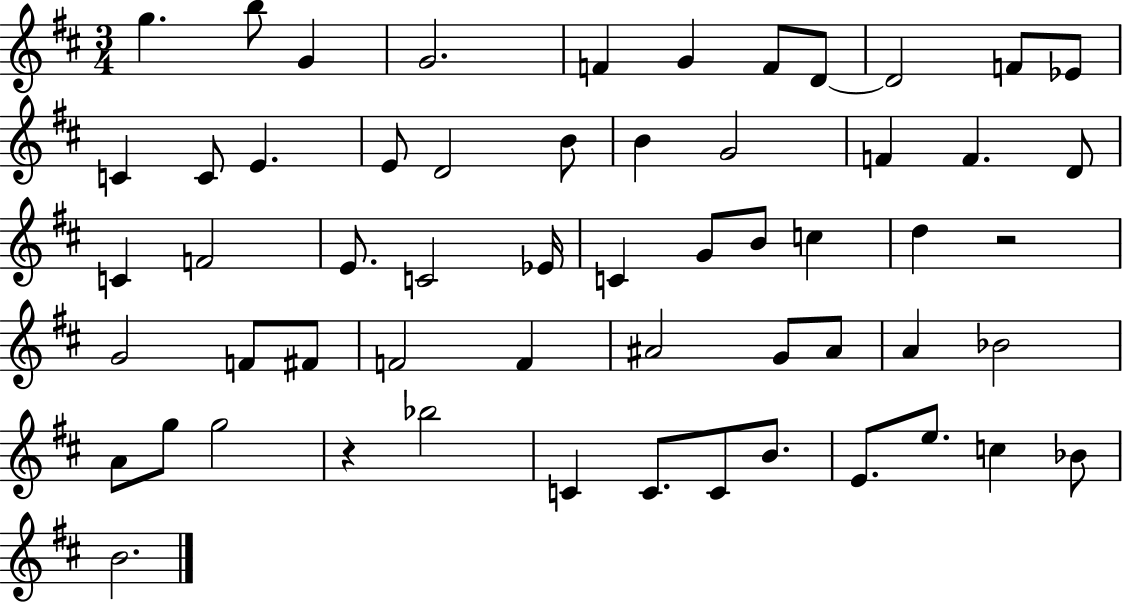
X:1
T:
M:3/4
L:1/8
K:D
g3 b G2 | G6 | =F2 G2 =F D- | D4 =F _E |
=C2 =C E3 | E D4 B | B2 G4 | =F2 =F3 D |
=C2 =F4 | E3/2 =C4 _E/2 | =C2 G B =c2 | d2 z4 |
G4 =F ^F | =F4 =F2 | ^A4 G ^A | A2 _B4 |
A g g4 | z2 _b4 | =C2 =C3/2 =C B3/2 | E3/2 e3/2 =c2 _B |
B6 |]